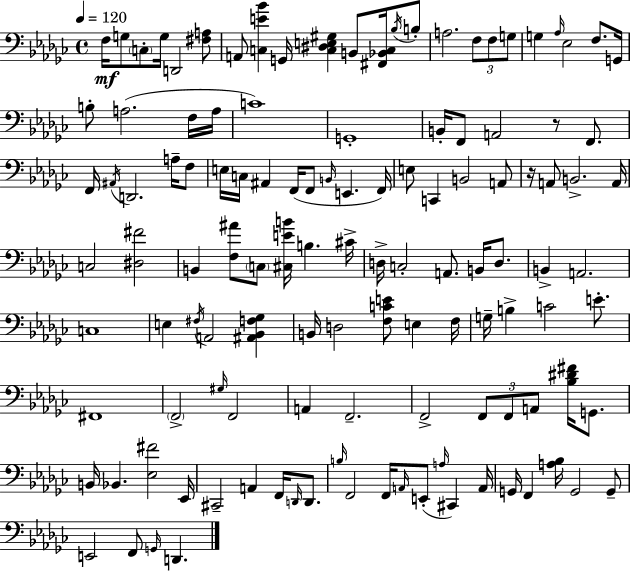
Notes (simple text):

F3/s G3/e C3/e G3/s D2/h [F#3,A3]/e A2/e [C3,E4,Bb4]/q G2/s [C3,D#3,E3,G#3]/q B2/e [F#2,Bb2,C3]/s {Bb3/s} B3/e A3/h. 3(F3/e F3/e G3/e) G3/q {Ab3/s} Eb3/h F3/e. G2/s B3/e A3/h. F3/s A3/s C4/w G2/w B2/s F2/e A2/h R/e F2/e. F2/s {A#2/s} D2/h. A3/s F3/e E3/s C3/s A#2/q F2/s F2/e {B2/s} E2/q. F2/s E3/e C2/q B2/h A2/e R/s A2/e B2/h. A2/s C3/h [D#3,F#4]/h B2/q [F3,A#4]/e C3/e [C#3,E4,B4]/s B3/q. C#4/s D3/s C3/h A2/e. B2/s D3/e. B2/q A2/h. C3/w E3/q {F#3/s} A2/h [A#2,Bb2,F3,Gb3]/q B2/s D3/h [F3,C4,E4]/e E3/q F3/s G3/s B3/q C4/h E4/e. F#2/w F2/h {G#3/s} F2/h A2/q F2/h. F2/h 3(F2/e F2/e A2/e) [Bb3,D#4,F#4]/s G2/e. B2/s Bb2/q. [Eb3,F#4]/h Eb2/s C#2/h A2/q F2/s {D2/s} D2/e. {B3/s} F2/h F2/s {A2/s} E2/e {A3/s} C#2/q A2/s G2/s F2/q [A3,Bb3]/s G2/h G2/e E2/h F2/e {G2/s} D2/q.